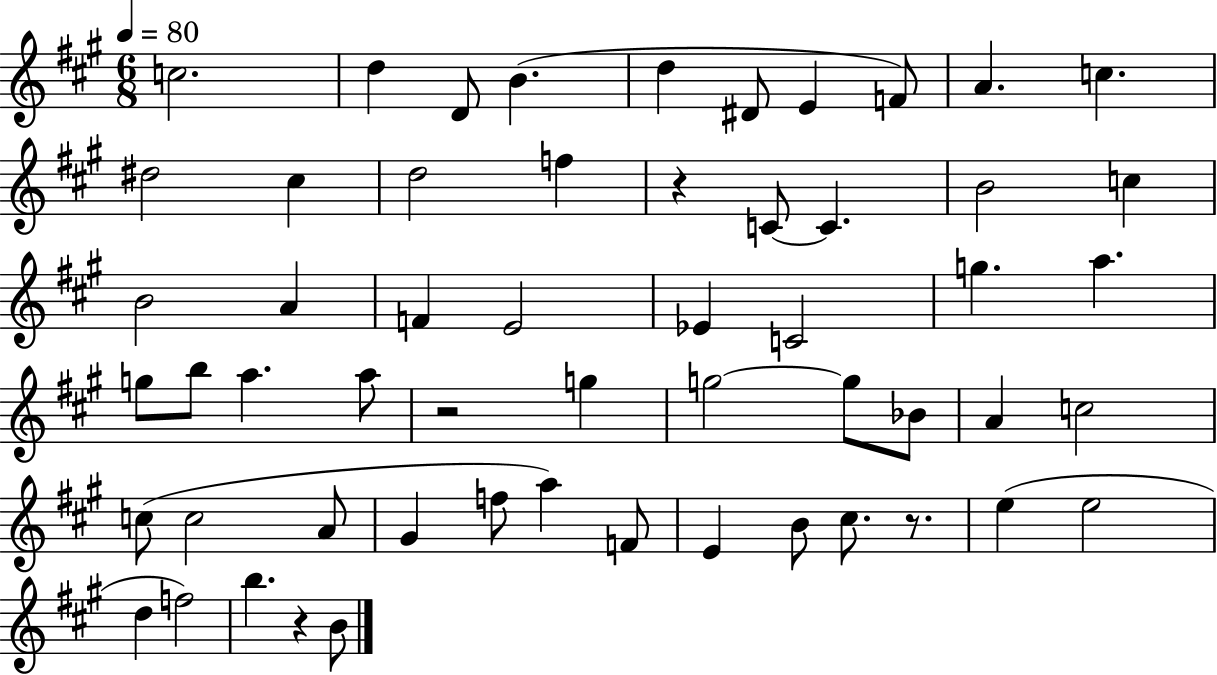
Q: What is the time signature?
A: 6/8